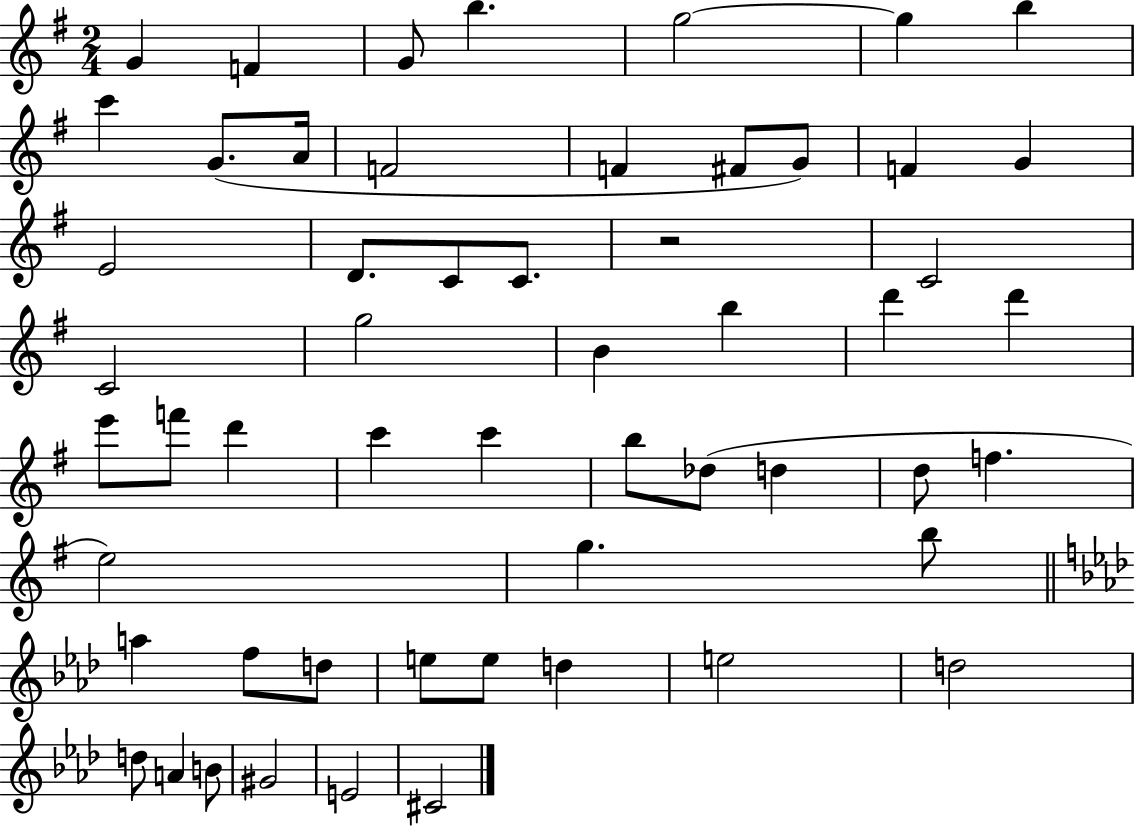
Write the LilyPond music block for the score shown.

{
  \clef treble
  \numericTimeSignature
  \time 2/4
  \key g \major
  g'4 f'4 | g'8 b''4. | g''2~ | g''4 b''4 | \break c'''4 g'8.( a'16 | f'2 | f'4 fis'8 g'8) | f'4 g'4 | \break e'2 | d'8. c'8 c'8. | r2 | c'2 | \break c'2 | g''2 | b'4 b''4 | d'''4 d'''4 | \break e'''8 f'''8 d'''4 | c'''4 c'''4 | b''8 des''8( d''4 | d''8 f''4. | \break e''2) | g''4. b''8 | \bar "||" \break \key aes \major a''4 f''8 d''8 | e''8 e''8 d''4 | e''2 | d''2 | \break d''8 a'4 b'8 | gis'2 | e'2 | cis'2 | \break \bar "|."
}